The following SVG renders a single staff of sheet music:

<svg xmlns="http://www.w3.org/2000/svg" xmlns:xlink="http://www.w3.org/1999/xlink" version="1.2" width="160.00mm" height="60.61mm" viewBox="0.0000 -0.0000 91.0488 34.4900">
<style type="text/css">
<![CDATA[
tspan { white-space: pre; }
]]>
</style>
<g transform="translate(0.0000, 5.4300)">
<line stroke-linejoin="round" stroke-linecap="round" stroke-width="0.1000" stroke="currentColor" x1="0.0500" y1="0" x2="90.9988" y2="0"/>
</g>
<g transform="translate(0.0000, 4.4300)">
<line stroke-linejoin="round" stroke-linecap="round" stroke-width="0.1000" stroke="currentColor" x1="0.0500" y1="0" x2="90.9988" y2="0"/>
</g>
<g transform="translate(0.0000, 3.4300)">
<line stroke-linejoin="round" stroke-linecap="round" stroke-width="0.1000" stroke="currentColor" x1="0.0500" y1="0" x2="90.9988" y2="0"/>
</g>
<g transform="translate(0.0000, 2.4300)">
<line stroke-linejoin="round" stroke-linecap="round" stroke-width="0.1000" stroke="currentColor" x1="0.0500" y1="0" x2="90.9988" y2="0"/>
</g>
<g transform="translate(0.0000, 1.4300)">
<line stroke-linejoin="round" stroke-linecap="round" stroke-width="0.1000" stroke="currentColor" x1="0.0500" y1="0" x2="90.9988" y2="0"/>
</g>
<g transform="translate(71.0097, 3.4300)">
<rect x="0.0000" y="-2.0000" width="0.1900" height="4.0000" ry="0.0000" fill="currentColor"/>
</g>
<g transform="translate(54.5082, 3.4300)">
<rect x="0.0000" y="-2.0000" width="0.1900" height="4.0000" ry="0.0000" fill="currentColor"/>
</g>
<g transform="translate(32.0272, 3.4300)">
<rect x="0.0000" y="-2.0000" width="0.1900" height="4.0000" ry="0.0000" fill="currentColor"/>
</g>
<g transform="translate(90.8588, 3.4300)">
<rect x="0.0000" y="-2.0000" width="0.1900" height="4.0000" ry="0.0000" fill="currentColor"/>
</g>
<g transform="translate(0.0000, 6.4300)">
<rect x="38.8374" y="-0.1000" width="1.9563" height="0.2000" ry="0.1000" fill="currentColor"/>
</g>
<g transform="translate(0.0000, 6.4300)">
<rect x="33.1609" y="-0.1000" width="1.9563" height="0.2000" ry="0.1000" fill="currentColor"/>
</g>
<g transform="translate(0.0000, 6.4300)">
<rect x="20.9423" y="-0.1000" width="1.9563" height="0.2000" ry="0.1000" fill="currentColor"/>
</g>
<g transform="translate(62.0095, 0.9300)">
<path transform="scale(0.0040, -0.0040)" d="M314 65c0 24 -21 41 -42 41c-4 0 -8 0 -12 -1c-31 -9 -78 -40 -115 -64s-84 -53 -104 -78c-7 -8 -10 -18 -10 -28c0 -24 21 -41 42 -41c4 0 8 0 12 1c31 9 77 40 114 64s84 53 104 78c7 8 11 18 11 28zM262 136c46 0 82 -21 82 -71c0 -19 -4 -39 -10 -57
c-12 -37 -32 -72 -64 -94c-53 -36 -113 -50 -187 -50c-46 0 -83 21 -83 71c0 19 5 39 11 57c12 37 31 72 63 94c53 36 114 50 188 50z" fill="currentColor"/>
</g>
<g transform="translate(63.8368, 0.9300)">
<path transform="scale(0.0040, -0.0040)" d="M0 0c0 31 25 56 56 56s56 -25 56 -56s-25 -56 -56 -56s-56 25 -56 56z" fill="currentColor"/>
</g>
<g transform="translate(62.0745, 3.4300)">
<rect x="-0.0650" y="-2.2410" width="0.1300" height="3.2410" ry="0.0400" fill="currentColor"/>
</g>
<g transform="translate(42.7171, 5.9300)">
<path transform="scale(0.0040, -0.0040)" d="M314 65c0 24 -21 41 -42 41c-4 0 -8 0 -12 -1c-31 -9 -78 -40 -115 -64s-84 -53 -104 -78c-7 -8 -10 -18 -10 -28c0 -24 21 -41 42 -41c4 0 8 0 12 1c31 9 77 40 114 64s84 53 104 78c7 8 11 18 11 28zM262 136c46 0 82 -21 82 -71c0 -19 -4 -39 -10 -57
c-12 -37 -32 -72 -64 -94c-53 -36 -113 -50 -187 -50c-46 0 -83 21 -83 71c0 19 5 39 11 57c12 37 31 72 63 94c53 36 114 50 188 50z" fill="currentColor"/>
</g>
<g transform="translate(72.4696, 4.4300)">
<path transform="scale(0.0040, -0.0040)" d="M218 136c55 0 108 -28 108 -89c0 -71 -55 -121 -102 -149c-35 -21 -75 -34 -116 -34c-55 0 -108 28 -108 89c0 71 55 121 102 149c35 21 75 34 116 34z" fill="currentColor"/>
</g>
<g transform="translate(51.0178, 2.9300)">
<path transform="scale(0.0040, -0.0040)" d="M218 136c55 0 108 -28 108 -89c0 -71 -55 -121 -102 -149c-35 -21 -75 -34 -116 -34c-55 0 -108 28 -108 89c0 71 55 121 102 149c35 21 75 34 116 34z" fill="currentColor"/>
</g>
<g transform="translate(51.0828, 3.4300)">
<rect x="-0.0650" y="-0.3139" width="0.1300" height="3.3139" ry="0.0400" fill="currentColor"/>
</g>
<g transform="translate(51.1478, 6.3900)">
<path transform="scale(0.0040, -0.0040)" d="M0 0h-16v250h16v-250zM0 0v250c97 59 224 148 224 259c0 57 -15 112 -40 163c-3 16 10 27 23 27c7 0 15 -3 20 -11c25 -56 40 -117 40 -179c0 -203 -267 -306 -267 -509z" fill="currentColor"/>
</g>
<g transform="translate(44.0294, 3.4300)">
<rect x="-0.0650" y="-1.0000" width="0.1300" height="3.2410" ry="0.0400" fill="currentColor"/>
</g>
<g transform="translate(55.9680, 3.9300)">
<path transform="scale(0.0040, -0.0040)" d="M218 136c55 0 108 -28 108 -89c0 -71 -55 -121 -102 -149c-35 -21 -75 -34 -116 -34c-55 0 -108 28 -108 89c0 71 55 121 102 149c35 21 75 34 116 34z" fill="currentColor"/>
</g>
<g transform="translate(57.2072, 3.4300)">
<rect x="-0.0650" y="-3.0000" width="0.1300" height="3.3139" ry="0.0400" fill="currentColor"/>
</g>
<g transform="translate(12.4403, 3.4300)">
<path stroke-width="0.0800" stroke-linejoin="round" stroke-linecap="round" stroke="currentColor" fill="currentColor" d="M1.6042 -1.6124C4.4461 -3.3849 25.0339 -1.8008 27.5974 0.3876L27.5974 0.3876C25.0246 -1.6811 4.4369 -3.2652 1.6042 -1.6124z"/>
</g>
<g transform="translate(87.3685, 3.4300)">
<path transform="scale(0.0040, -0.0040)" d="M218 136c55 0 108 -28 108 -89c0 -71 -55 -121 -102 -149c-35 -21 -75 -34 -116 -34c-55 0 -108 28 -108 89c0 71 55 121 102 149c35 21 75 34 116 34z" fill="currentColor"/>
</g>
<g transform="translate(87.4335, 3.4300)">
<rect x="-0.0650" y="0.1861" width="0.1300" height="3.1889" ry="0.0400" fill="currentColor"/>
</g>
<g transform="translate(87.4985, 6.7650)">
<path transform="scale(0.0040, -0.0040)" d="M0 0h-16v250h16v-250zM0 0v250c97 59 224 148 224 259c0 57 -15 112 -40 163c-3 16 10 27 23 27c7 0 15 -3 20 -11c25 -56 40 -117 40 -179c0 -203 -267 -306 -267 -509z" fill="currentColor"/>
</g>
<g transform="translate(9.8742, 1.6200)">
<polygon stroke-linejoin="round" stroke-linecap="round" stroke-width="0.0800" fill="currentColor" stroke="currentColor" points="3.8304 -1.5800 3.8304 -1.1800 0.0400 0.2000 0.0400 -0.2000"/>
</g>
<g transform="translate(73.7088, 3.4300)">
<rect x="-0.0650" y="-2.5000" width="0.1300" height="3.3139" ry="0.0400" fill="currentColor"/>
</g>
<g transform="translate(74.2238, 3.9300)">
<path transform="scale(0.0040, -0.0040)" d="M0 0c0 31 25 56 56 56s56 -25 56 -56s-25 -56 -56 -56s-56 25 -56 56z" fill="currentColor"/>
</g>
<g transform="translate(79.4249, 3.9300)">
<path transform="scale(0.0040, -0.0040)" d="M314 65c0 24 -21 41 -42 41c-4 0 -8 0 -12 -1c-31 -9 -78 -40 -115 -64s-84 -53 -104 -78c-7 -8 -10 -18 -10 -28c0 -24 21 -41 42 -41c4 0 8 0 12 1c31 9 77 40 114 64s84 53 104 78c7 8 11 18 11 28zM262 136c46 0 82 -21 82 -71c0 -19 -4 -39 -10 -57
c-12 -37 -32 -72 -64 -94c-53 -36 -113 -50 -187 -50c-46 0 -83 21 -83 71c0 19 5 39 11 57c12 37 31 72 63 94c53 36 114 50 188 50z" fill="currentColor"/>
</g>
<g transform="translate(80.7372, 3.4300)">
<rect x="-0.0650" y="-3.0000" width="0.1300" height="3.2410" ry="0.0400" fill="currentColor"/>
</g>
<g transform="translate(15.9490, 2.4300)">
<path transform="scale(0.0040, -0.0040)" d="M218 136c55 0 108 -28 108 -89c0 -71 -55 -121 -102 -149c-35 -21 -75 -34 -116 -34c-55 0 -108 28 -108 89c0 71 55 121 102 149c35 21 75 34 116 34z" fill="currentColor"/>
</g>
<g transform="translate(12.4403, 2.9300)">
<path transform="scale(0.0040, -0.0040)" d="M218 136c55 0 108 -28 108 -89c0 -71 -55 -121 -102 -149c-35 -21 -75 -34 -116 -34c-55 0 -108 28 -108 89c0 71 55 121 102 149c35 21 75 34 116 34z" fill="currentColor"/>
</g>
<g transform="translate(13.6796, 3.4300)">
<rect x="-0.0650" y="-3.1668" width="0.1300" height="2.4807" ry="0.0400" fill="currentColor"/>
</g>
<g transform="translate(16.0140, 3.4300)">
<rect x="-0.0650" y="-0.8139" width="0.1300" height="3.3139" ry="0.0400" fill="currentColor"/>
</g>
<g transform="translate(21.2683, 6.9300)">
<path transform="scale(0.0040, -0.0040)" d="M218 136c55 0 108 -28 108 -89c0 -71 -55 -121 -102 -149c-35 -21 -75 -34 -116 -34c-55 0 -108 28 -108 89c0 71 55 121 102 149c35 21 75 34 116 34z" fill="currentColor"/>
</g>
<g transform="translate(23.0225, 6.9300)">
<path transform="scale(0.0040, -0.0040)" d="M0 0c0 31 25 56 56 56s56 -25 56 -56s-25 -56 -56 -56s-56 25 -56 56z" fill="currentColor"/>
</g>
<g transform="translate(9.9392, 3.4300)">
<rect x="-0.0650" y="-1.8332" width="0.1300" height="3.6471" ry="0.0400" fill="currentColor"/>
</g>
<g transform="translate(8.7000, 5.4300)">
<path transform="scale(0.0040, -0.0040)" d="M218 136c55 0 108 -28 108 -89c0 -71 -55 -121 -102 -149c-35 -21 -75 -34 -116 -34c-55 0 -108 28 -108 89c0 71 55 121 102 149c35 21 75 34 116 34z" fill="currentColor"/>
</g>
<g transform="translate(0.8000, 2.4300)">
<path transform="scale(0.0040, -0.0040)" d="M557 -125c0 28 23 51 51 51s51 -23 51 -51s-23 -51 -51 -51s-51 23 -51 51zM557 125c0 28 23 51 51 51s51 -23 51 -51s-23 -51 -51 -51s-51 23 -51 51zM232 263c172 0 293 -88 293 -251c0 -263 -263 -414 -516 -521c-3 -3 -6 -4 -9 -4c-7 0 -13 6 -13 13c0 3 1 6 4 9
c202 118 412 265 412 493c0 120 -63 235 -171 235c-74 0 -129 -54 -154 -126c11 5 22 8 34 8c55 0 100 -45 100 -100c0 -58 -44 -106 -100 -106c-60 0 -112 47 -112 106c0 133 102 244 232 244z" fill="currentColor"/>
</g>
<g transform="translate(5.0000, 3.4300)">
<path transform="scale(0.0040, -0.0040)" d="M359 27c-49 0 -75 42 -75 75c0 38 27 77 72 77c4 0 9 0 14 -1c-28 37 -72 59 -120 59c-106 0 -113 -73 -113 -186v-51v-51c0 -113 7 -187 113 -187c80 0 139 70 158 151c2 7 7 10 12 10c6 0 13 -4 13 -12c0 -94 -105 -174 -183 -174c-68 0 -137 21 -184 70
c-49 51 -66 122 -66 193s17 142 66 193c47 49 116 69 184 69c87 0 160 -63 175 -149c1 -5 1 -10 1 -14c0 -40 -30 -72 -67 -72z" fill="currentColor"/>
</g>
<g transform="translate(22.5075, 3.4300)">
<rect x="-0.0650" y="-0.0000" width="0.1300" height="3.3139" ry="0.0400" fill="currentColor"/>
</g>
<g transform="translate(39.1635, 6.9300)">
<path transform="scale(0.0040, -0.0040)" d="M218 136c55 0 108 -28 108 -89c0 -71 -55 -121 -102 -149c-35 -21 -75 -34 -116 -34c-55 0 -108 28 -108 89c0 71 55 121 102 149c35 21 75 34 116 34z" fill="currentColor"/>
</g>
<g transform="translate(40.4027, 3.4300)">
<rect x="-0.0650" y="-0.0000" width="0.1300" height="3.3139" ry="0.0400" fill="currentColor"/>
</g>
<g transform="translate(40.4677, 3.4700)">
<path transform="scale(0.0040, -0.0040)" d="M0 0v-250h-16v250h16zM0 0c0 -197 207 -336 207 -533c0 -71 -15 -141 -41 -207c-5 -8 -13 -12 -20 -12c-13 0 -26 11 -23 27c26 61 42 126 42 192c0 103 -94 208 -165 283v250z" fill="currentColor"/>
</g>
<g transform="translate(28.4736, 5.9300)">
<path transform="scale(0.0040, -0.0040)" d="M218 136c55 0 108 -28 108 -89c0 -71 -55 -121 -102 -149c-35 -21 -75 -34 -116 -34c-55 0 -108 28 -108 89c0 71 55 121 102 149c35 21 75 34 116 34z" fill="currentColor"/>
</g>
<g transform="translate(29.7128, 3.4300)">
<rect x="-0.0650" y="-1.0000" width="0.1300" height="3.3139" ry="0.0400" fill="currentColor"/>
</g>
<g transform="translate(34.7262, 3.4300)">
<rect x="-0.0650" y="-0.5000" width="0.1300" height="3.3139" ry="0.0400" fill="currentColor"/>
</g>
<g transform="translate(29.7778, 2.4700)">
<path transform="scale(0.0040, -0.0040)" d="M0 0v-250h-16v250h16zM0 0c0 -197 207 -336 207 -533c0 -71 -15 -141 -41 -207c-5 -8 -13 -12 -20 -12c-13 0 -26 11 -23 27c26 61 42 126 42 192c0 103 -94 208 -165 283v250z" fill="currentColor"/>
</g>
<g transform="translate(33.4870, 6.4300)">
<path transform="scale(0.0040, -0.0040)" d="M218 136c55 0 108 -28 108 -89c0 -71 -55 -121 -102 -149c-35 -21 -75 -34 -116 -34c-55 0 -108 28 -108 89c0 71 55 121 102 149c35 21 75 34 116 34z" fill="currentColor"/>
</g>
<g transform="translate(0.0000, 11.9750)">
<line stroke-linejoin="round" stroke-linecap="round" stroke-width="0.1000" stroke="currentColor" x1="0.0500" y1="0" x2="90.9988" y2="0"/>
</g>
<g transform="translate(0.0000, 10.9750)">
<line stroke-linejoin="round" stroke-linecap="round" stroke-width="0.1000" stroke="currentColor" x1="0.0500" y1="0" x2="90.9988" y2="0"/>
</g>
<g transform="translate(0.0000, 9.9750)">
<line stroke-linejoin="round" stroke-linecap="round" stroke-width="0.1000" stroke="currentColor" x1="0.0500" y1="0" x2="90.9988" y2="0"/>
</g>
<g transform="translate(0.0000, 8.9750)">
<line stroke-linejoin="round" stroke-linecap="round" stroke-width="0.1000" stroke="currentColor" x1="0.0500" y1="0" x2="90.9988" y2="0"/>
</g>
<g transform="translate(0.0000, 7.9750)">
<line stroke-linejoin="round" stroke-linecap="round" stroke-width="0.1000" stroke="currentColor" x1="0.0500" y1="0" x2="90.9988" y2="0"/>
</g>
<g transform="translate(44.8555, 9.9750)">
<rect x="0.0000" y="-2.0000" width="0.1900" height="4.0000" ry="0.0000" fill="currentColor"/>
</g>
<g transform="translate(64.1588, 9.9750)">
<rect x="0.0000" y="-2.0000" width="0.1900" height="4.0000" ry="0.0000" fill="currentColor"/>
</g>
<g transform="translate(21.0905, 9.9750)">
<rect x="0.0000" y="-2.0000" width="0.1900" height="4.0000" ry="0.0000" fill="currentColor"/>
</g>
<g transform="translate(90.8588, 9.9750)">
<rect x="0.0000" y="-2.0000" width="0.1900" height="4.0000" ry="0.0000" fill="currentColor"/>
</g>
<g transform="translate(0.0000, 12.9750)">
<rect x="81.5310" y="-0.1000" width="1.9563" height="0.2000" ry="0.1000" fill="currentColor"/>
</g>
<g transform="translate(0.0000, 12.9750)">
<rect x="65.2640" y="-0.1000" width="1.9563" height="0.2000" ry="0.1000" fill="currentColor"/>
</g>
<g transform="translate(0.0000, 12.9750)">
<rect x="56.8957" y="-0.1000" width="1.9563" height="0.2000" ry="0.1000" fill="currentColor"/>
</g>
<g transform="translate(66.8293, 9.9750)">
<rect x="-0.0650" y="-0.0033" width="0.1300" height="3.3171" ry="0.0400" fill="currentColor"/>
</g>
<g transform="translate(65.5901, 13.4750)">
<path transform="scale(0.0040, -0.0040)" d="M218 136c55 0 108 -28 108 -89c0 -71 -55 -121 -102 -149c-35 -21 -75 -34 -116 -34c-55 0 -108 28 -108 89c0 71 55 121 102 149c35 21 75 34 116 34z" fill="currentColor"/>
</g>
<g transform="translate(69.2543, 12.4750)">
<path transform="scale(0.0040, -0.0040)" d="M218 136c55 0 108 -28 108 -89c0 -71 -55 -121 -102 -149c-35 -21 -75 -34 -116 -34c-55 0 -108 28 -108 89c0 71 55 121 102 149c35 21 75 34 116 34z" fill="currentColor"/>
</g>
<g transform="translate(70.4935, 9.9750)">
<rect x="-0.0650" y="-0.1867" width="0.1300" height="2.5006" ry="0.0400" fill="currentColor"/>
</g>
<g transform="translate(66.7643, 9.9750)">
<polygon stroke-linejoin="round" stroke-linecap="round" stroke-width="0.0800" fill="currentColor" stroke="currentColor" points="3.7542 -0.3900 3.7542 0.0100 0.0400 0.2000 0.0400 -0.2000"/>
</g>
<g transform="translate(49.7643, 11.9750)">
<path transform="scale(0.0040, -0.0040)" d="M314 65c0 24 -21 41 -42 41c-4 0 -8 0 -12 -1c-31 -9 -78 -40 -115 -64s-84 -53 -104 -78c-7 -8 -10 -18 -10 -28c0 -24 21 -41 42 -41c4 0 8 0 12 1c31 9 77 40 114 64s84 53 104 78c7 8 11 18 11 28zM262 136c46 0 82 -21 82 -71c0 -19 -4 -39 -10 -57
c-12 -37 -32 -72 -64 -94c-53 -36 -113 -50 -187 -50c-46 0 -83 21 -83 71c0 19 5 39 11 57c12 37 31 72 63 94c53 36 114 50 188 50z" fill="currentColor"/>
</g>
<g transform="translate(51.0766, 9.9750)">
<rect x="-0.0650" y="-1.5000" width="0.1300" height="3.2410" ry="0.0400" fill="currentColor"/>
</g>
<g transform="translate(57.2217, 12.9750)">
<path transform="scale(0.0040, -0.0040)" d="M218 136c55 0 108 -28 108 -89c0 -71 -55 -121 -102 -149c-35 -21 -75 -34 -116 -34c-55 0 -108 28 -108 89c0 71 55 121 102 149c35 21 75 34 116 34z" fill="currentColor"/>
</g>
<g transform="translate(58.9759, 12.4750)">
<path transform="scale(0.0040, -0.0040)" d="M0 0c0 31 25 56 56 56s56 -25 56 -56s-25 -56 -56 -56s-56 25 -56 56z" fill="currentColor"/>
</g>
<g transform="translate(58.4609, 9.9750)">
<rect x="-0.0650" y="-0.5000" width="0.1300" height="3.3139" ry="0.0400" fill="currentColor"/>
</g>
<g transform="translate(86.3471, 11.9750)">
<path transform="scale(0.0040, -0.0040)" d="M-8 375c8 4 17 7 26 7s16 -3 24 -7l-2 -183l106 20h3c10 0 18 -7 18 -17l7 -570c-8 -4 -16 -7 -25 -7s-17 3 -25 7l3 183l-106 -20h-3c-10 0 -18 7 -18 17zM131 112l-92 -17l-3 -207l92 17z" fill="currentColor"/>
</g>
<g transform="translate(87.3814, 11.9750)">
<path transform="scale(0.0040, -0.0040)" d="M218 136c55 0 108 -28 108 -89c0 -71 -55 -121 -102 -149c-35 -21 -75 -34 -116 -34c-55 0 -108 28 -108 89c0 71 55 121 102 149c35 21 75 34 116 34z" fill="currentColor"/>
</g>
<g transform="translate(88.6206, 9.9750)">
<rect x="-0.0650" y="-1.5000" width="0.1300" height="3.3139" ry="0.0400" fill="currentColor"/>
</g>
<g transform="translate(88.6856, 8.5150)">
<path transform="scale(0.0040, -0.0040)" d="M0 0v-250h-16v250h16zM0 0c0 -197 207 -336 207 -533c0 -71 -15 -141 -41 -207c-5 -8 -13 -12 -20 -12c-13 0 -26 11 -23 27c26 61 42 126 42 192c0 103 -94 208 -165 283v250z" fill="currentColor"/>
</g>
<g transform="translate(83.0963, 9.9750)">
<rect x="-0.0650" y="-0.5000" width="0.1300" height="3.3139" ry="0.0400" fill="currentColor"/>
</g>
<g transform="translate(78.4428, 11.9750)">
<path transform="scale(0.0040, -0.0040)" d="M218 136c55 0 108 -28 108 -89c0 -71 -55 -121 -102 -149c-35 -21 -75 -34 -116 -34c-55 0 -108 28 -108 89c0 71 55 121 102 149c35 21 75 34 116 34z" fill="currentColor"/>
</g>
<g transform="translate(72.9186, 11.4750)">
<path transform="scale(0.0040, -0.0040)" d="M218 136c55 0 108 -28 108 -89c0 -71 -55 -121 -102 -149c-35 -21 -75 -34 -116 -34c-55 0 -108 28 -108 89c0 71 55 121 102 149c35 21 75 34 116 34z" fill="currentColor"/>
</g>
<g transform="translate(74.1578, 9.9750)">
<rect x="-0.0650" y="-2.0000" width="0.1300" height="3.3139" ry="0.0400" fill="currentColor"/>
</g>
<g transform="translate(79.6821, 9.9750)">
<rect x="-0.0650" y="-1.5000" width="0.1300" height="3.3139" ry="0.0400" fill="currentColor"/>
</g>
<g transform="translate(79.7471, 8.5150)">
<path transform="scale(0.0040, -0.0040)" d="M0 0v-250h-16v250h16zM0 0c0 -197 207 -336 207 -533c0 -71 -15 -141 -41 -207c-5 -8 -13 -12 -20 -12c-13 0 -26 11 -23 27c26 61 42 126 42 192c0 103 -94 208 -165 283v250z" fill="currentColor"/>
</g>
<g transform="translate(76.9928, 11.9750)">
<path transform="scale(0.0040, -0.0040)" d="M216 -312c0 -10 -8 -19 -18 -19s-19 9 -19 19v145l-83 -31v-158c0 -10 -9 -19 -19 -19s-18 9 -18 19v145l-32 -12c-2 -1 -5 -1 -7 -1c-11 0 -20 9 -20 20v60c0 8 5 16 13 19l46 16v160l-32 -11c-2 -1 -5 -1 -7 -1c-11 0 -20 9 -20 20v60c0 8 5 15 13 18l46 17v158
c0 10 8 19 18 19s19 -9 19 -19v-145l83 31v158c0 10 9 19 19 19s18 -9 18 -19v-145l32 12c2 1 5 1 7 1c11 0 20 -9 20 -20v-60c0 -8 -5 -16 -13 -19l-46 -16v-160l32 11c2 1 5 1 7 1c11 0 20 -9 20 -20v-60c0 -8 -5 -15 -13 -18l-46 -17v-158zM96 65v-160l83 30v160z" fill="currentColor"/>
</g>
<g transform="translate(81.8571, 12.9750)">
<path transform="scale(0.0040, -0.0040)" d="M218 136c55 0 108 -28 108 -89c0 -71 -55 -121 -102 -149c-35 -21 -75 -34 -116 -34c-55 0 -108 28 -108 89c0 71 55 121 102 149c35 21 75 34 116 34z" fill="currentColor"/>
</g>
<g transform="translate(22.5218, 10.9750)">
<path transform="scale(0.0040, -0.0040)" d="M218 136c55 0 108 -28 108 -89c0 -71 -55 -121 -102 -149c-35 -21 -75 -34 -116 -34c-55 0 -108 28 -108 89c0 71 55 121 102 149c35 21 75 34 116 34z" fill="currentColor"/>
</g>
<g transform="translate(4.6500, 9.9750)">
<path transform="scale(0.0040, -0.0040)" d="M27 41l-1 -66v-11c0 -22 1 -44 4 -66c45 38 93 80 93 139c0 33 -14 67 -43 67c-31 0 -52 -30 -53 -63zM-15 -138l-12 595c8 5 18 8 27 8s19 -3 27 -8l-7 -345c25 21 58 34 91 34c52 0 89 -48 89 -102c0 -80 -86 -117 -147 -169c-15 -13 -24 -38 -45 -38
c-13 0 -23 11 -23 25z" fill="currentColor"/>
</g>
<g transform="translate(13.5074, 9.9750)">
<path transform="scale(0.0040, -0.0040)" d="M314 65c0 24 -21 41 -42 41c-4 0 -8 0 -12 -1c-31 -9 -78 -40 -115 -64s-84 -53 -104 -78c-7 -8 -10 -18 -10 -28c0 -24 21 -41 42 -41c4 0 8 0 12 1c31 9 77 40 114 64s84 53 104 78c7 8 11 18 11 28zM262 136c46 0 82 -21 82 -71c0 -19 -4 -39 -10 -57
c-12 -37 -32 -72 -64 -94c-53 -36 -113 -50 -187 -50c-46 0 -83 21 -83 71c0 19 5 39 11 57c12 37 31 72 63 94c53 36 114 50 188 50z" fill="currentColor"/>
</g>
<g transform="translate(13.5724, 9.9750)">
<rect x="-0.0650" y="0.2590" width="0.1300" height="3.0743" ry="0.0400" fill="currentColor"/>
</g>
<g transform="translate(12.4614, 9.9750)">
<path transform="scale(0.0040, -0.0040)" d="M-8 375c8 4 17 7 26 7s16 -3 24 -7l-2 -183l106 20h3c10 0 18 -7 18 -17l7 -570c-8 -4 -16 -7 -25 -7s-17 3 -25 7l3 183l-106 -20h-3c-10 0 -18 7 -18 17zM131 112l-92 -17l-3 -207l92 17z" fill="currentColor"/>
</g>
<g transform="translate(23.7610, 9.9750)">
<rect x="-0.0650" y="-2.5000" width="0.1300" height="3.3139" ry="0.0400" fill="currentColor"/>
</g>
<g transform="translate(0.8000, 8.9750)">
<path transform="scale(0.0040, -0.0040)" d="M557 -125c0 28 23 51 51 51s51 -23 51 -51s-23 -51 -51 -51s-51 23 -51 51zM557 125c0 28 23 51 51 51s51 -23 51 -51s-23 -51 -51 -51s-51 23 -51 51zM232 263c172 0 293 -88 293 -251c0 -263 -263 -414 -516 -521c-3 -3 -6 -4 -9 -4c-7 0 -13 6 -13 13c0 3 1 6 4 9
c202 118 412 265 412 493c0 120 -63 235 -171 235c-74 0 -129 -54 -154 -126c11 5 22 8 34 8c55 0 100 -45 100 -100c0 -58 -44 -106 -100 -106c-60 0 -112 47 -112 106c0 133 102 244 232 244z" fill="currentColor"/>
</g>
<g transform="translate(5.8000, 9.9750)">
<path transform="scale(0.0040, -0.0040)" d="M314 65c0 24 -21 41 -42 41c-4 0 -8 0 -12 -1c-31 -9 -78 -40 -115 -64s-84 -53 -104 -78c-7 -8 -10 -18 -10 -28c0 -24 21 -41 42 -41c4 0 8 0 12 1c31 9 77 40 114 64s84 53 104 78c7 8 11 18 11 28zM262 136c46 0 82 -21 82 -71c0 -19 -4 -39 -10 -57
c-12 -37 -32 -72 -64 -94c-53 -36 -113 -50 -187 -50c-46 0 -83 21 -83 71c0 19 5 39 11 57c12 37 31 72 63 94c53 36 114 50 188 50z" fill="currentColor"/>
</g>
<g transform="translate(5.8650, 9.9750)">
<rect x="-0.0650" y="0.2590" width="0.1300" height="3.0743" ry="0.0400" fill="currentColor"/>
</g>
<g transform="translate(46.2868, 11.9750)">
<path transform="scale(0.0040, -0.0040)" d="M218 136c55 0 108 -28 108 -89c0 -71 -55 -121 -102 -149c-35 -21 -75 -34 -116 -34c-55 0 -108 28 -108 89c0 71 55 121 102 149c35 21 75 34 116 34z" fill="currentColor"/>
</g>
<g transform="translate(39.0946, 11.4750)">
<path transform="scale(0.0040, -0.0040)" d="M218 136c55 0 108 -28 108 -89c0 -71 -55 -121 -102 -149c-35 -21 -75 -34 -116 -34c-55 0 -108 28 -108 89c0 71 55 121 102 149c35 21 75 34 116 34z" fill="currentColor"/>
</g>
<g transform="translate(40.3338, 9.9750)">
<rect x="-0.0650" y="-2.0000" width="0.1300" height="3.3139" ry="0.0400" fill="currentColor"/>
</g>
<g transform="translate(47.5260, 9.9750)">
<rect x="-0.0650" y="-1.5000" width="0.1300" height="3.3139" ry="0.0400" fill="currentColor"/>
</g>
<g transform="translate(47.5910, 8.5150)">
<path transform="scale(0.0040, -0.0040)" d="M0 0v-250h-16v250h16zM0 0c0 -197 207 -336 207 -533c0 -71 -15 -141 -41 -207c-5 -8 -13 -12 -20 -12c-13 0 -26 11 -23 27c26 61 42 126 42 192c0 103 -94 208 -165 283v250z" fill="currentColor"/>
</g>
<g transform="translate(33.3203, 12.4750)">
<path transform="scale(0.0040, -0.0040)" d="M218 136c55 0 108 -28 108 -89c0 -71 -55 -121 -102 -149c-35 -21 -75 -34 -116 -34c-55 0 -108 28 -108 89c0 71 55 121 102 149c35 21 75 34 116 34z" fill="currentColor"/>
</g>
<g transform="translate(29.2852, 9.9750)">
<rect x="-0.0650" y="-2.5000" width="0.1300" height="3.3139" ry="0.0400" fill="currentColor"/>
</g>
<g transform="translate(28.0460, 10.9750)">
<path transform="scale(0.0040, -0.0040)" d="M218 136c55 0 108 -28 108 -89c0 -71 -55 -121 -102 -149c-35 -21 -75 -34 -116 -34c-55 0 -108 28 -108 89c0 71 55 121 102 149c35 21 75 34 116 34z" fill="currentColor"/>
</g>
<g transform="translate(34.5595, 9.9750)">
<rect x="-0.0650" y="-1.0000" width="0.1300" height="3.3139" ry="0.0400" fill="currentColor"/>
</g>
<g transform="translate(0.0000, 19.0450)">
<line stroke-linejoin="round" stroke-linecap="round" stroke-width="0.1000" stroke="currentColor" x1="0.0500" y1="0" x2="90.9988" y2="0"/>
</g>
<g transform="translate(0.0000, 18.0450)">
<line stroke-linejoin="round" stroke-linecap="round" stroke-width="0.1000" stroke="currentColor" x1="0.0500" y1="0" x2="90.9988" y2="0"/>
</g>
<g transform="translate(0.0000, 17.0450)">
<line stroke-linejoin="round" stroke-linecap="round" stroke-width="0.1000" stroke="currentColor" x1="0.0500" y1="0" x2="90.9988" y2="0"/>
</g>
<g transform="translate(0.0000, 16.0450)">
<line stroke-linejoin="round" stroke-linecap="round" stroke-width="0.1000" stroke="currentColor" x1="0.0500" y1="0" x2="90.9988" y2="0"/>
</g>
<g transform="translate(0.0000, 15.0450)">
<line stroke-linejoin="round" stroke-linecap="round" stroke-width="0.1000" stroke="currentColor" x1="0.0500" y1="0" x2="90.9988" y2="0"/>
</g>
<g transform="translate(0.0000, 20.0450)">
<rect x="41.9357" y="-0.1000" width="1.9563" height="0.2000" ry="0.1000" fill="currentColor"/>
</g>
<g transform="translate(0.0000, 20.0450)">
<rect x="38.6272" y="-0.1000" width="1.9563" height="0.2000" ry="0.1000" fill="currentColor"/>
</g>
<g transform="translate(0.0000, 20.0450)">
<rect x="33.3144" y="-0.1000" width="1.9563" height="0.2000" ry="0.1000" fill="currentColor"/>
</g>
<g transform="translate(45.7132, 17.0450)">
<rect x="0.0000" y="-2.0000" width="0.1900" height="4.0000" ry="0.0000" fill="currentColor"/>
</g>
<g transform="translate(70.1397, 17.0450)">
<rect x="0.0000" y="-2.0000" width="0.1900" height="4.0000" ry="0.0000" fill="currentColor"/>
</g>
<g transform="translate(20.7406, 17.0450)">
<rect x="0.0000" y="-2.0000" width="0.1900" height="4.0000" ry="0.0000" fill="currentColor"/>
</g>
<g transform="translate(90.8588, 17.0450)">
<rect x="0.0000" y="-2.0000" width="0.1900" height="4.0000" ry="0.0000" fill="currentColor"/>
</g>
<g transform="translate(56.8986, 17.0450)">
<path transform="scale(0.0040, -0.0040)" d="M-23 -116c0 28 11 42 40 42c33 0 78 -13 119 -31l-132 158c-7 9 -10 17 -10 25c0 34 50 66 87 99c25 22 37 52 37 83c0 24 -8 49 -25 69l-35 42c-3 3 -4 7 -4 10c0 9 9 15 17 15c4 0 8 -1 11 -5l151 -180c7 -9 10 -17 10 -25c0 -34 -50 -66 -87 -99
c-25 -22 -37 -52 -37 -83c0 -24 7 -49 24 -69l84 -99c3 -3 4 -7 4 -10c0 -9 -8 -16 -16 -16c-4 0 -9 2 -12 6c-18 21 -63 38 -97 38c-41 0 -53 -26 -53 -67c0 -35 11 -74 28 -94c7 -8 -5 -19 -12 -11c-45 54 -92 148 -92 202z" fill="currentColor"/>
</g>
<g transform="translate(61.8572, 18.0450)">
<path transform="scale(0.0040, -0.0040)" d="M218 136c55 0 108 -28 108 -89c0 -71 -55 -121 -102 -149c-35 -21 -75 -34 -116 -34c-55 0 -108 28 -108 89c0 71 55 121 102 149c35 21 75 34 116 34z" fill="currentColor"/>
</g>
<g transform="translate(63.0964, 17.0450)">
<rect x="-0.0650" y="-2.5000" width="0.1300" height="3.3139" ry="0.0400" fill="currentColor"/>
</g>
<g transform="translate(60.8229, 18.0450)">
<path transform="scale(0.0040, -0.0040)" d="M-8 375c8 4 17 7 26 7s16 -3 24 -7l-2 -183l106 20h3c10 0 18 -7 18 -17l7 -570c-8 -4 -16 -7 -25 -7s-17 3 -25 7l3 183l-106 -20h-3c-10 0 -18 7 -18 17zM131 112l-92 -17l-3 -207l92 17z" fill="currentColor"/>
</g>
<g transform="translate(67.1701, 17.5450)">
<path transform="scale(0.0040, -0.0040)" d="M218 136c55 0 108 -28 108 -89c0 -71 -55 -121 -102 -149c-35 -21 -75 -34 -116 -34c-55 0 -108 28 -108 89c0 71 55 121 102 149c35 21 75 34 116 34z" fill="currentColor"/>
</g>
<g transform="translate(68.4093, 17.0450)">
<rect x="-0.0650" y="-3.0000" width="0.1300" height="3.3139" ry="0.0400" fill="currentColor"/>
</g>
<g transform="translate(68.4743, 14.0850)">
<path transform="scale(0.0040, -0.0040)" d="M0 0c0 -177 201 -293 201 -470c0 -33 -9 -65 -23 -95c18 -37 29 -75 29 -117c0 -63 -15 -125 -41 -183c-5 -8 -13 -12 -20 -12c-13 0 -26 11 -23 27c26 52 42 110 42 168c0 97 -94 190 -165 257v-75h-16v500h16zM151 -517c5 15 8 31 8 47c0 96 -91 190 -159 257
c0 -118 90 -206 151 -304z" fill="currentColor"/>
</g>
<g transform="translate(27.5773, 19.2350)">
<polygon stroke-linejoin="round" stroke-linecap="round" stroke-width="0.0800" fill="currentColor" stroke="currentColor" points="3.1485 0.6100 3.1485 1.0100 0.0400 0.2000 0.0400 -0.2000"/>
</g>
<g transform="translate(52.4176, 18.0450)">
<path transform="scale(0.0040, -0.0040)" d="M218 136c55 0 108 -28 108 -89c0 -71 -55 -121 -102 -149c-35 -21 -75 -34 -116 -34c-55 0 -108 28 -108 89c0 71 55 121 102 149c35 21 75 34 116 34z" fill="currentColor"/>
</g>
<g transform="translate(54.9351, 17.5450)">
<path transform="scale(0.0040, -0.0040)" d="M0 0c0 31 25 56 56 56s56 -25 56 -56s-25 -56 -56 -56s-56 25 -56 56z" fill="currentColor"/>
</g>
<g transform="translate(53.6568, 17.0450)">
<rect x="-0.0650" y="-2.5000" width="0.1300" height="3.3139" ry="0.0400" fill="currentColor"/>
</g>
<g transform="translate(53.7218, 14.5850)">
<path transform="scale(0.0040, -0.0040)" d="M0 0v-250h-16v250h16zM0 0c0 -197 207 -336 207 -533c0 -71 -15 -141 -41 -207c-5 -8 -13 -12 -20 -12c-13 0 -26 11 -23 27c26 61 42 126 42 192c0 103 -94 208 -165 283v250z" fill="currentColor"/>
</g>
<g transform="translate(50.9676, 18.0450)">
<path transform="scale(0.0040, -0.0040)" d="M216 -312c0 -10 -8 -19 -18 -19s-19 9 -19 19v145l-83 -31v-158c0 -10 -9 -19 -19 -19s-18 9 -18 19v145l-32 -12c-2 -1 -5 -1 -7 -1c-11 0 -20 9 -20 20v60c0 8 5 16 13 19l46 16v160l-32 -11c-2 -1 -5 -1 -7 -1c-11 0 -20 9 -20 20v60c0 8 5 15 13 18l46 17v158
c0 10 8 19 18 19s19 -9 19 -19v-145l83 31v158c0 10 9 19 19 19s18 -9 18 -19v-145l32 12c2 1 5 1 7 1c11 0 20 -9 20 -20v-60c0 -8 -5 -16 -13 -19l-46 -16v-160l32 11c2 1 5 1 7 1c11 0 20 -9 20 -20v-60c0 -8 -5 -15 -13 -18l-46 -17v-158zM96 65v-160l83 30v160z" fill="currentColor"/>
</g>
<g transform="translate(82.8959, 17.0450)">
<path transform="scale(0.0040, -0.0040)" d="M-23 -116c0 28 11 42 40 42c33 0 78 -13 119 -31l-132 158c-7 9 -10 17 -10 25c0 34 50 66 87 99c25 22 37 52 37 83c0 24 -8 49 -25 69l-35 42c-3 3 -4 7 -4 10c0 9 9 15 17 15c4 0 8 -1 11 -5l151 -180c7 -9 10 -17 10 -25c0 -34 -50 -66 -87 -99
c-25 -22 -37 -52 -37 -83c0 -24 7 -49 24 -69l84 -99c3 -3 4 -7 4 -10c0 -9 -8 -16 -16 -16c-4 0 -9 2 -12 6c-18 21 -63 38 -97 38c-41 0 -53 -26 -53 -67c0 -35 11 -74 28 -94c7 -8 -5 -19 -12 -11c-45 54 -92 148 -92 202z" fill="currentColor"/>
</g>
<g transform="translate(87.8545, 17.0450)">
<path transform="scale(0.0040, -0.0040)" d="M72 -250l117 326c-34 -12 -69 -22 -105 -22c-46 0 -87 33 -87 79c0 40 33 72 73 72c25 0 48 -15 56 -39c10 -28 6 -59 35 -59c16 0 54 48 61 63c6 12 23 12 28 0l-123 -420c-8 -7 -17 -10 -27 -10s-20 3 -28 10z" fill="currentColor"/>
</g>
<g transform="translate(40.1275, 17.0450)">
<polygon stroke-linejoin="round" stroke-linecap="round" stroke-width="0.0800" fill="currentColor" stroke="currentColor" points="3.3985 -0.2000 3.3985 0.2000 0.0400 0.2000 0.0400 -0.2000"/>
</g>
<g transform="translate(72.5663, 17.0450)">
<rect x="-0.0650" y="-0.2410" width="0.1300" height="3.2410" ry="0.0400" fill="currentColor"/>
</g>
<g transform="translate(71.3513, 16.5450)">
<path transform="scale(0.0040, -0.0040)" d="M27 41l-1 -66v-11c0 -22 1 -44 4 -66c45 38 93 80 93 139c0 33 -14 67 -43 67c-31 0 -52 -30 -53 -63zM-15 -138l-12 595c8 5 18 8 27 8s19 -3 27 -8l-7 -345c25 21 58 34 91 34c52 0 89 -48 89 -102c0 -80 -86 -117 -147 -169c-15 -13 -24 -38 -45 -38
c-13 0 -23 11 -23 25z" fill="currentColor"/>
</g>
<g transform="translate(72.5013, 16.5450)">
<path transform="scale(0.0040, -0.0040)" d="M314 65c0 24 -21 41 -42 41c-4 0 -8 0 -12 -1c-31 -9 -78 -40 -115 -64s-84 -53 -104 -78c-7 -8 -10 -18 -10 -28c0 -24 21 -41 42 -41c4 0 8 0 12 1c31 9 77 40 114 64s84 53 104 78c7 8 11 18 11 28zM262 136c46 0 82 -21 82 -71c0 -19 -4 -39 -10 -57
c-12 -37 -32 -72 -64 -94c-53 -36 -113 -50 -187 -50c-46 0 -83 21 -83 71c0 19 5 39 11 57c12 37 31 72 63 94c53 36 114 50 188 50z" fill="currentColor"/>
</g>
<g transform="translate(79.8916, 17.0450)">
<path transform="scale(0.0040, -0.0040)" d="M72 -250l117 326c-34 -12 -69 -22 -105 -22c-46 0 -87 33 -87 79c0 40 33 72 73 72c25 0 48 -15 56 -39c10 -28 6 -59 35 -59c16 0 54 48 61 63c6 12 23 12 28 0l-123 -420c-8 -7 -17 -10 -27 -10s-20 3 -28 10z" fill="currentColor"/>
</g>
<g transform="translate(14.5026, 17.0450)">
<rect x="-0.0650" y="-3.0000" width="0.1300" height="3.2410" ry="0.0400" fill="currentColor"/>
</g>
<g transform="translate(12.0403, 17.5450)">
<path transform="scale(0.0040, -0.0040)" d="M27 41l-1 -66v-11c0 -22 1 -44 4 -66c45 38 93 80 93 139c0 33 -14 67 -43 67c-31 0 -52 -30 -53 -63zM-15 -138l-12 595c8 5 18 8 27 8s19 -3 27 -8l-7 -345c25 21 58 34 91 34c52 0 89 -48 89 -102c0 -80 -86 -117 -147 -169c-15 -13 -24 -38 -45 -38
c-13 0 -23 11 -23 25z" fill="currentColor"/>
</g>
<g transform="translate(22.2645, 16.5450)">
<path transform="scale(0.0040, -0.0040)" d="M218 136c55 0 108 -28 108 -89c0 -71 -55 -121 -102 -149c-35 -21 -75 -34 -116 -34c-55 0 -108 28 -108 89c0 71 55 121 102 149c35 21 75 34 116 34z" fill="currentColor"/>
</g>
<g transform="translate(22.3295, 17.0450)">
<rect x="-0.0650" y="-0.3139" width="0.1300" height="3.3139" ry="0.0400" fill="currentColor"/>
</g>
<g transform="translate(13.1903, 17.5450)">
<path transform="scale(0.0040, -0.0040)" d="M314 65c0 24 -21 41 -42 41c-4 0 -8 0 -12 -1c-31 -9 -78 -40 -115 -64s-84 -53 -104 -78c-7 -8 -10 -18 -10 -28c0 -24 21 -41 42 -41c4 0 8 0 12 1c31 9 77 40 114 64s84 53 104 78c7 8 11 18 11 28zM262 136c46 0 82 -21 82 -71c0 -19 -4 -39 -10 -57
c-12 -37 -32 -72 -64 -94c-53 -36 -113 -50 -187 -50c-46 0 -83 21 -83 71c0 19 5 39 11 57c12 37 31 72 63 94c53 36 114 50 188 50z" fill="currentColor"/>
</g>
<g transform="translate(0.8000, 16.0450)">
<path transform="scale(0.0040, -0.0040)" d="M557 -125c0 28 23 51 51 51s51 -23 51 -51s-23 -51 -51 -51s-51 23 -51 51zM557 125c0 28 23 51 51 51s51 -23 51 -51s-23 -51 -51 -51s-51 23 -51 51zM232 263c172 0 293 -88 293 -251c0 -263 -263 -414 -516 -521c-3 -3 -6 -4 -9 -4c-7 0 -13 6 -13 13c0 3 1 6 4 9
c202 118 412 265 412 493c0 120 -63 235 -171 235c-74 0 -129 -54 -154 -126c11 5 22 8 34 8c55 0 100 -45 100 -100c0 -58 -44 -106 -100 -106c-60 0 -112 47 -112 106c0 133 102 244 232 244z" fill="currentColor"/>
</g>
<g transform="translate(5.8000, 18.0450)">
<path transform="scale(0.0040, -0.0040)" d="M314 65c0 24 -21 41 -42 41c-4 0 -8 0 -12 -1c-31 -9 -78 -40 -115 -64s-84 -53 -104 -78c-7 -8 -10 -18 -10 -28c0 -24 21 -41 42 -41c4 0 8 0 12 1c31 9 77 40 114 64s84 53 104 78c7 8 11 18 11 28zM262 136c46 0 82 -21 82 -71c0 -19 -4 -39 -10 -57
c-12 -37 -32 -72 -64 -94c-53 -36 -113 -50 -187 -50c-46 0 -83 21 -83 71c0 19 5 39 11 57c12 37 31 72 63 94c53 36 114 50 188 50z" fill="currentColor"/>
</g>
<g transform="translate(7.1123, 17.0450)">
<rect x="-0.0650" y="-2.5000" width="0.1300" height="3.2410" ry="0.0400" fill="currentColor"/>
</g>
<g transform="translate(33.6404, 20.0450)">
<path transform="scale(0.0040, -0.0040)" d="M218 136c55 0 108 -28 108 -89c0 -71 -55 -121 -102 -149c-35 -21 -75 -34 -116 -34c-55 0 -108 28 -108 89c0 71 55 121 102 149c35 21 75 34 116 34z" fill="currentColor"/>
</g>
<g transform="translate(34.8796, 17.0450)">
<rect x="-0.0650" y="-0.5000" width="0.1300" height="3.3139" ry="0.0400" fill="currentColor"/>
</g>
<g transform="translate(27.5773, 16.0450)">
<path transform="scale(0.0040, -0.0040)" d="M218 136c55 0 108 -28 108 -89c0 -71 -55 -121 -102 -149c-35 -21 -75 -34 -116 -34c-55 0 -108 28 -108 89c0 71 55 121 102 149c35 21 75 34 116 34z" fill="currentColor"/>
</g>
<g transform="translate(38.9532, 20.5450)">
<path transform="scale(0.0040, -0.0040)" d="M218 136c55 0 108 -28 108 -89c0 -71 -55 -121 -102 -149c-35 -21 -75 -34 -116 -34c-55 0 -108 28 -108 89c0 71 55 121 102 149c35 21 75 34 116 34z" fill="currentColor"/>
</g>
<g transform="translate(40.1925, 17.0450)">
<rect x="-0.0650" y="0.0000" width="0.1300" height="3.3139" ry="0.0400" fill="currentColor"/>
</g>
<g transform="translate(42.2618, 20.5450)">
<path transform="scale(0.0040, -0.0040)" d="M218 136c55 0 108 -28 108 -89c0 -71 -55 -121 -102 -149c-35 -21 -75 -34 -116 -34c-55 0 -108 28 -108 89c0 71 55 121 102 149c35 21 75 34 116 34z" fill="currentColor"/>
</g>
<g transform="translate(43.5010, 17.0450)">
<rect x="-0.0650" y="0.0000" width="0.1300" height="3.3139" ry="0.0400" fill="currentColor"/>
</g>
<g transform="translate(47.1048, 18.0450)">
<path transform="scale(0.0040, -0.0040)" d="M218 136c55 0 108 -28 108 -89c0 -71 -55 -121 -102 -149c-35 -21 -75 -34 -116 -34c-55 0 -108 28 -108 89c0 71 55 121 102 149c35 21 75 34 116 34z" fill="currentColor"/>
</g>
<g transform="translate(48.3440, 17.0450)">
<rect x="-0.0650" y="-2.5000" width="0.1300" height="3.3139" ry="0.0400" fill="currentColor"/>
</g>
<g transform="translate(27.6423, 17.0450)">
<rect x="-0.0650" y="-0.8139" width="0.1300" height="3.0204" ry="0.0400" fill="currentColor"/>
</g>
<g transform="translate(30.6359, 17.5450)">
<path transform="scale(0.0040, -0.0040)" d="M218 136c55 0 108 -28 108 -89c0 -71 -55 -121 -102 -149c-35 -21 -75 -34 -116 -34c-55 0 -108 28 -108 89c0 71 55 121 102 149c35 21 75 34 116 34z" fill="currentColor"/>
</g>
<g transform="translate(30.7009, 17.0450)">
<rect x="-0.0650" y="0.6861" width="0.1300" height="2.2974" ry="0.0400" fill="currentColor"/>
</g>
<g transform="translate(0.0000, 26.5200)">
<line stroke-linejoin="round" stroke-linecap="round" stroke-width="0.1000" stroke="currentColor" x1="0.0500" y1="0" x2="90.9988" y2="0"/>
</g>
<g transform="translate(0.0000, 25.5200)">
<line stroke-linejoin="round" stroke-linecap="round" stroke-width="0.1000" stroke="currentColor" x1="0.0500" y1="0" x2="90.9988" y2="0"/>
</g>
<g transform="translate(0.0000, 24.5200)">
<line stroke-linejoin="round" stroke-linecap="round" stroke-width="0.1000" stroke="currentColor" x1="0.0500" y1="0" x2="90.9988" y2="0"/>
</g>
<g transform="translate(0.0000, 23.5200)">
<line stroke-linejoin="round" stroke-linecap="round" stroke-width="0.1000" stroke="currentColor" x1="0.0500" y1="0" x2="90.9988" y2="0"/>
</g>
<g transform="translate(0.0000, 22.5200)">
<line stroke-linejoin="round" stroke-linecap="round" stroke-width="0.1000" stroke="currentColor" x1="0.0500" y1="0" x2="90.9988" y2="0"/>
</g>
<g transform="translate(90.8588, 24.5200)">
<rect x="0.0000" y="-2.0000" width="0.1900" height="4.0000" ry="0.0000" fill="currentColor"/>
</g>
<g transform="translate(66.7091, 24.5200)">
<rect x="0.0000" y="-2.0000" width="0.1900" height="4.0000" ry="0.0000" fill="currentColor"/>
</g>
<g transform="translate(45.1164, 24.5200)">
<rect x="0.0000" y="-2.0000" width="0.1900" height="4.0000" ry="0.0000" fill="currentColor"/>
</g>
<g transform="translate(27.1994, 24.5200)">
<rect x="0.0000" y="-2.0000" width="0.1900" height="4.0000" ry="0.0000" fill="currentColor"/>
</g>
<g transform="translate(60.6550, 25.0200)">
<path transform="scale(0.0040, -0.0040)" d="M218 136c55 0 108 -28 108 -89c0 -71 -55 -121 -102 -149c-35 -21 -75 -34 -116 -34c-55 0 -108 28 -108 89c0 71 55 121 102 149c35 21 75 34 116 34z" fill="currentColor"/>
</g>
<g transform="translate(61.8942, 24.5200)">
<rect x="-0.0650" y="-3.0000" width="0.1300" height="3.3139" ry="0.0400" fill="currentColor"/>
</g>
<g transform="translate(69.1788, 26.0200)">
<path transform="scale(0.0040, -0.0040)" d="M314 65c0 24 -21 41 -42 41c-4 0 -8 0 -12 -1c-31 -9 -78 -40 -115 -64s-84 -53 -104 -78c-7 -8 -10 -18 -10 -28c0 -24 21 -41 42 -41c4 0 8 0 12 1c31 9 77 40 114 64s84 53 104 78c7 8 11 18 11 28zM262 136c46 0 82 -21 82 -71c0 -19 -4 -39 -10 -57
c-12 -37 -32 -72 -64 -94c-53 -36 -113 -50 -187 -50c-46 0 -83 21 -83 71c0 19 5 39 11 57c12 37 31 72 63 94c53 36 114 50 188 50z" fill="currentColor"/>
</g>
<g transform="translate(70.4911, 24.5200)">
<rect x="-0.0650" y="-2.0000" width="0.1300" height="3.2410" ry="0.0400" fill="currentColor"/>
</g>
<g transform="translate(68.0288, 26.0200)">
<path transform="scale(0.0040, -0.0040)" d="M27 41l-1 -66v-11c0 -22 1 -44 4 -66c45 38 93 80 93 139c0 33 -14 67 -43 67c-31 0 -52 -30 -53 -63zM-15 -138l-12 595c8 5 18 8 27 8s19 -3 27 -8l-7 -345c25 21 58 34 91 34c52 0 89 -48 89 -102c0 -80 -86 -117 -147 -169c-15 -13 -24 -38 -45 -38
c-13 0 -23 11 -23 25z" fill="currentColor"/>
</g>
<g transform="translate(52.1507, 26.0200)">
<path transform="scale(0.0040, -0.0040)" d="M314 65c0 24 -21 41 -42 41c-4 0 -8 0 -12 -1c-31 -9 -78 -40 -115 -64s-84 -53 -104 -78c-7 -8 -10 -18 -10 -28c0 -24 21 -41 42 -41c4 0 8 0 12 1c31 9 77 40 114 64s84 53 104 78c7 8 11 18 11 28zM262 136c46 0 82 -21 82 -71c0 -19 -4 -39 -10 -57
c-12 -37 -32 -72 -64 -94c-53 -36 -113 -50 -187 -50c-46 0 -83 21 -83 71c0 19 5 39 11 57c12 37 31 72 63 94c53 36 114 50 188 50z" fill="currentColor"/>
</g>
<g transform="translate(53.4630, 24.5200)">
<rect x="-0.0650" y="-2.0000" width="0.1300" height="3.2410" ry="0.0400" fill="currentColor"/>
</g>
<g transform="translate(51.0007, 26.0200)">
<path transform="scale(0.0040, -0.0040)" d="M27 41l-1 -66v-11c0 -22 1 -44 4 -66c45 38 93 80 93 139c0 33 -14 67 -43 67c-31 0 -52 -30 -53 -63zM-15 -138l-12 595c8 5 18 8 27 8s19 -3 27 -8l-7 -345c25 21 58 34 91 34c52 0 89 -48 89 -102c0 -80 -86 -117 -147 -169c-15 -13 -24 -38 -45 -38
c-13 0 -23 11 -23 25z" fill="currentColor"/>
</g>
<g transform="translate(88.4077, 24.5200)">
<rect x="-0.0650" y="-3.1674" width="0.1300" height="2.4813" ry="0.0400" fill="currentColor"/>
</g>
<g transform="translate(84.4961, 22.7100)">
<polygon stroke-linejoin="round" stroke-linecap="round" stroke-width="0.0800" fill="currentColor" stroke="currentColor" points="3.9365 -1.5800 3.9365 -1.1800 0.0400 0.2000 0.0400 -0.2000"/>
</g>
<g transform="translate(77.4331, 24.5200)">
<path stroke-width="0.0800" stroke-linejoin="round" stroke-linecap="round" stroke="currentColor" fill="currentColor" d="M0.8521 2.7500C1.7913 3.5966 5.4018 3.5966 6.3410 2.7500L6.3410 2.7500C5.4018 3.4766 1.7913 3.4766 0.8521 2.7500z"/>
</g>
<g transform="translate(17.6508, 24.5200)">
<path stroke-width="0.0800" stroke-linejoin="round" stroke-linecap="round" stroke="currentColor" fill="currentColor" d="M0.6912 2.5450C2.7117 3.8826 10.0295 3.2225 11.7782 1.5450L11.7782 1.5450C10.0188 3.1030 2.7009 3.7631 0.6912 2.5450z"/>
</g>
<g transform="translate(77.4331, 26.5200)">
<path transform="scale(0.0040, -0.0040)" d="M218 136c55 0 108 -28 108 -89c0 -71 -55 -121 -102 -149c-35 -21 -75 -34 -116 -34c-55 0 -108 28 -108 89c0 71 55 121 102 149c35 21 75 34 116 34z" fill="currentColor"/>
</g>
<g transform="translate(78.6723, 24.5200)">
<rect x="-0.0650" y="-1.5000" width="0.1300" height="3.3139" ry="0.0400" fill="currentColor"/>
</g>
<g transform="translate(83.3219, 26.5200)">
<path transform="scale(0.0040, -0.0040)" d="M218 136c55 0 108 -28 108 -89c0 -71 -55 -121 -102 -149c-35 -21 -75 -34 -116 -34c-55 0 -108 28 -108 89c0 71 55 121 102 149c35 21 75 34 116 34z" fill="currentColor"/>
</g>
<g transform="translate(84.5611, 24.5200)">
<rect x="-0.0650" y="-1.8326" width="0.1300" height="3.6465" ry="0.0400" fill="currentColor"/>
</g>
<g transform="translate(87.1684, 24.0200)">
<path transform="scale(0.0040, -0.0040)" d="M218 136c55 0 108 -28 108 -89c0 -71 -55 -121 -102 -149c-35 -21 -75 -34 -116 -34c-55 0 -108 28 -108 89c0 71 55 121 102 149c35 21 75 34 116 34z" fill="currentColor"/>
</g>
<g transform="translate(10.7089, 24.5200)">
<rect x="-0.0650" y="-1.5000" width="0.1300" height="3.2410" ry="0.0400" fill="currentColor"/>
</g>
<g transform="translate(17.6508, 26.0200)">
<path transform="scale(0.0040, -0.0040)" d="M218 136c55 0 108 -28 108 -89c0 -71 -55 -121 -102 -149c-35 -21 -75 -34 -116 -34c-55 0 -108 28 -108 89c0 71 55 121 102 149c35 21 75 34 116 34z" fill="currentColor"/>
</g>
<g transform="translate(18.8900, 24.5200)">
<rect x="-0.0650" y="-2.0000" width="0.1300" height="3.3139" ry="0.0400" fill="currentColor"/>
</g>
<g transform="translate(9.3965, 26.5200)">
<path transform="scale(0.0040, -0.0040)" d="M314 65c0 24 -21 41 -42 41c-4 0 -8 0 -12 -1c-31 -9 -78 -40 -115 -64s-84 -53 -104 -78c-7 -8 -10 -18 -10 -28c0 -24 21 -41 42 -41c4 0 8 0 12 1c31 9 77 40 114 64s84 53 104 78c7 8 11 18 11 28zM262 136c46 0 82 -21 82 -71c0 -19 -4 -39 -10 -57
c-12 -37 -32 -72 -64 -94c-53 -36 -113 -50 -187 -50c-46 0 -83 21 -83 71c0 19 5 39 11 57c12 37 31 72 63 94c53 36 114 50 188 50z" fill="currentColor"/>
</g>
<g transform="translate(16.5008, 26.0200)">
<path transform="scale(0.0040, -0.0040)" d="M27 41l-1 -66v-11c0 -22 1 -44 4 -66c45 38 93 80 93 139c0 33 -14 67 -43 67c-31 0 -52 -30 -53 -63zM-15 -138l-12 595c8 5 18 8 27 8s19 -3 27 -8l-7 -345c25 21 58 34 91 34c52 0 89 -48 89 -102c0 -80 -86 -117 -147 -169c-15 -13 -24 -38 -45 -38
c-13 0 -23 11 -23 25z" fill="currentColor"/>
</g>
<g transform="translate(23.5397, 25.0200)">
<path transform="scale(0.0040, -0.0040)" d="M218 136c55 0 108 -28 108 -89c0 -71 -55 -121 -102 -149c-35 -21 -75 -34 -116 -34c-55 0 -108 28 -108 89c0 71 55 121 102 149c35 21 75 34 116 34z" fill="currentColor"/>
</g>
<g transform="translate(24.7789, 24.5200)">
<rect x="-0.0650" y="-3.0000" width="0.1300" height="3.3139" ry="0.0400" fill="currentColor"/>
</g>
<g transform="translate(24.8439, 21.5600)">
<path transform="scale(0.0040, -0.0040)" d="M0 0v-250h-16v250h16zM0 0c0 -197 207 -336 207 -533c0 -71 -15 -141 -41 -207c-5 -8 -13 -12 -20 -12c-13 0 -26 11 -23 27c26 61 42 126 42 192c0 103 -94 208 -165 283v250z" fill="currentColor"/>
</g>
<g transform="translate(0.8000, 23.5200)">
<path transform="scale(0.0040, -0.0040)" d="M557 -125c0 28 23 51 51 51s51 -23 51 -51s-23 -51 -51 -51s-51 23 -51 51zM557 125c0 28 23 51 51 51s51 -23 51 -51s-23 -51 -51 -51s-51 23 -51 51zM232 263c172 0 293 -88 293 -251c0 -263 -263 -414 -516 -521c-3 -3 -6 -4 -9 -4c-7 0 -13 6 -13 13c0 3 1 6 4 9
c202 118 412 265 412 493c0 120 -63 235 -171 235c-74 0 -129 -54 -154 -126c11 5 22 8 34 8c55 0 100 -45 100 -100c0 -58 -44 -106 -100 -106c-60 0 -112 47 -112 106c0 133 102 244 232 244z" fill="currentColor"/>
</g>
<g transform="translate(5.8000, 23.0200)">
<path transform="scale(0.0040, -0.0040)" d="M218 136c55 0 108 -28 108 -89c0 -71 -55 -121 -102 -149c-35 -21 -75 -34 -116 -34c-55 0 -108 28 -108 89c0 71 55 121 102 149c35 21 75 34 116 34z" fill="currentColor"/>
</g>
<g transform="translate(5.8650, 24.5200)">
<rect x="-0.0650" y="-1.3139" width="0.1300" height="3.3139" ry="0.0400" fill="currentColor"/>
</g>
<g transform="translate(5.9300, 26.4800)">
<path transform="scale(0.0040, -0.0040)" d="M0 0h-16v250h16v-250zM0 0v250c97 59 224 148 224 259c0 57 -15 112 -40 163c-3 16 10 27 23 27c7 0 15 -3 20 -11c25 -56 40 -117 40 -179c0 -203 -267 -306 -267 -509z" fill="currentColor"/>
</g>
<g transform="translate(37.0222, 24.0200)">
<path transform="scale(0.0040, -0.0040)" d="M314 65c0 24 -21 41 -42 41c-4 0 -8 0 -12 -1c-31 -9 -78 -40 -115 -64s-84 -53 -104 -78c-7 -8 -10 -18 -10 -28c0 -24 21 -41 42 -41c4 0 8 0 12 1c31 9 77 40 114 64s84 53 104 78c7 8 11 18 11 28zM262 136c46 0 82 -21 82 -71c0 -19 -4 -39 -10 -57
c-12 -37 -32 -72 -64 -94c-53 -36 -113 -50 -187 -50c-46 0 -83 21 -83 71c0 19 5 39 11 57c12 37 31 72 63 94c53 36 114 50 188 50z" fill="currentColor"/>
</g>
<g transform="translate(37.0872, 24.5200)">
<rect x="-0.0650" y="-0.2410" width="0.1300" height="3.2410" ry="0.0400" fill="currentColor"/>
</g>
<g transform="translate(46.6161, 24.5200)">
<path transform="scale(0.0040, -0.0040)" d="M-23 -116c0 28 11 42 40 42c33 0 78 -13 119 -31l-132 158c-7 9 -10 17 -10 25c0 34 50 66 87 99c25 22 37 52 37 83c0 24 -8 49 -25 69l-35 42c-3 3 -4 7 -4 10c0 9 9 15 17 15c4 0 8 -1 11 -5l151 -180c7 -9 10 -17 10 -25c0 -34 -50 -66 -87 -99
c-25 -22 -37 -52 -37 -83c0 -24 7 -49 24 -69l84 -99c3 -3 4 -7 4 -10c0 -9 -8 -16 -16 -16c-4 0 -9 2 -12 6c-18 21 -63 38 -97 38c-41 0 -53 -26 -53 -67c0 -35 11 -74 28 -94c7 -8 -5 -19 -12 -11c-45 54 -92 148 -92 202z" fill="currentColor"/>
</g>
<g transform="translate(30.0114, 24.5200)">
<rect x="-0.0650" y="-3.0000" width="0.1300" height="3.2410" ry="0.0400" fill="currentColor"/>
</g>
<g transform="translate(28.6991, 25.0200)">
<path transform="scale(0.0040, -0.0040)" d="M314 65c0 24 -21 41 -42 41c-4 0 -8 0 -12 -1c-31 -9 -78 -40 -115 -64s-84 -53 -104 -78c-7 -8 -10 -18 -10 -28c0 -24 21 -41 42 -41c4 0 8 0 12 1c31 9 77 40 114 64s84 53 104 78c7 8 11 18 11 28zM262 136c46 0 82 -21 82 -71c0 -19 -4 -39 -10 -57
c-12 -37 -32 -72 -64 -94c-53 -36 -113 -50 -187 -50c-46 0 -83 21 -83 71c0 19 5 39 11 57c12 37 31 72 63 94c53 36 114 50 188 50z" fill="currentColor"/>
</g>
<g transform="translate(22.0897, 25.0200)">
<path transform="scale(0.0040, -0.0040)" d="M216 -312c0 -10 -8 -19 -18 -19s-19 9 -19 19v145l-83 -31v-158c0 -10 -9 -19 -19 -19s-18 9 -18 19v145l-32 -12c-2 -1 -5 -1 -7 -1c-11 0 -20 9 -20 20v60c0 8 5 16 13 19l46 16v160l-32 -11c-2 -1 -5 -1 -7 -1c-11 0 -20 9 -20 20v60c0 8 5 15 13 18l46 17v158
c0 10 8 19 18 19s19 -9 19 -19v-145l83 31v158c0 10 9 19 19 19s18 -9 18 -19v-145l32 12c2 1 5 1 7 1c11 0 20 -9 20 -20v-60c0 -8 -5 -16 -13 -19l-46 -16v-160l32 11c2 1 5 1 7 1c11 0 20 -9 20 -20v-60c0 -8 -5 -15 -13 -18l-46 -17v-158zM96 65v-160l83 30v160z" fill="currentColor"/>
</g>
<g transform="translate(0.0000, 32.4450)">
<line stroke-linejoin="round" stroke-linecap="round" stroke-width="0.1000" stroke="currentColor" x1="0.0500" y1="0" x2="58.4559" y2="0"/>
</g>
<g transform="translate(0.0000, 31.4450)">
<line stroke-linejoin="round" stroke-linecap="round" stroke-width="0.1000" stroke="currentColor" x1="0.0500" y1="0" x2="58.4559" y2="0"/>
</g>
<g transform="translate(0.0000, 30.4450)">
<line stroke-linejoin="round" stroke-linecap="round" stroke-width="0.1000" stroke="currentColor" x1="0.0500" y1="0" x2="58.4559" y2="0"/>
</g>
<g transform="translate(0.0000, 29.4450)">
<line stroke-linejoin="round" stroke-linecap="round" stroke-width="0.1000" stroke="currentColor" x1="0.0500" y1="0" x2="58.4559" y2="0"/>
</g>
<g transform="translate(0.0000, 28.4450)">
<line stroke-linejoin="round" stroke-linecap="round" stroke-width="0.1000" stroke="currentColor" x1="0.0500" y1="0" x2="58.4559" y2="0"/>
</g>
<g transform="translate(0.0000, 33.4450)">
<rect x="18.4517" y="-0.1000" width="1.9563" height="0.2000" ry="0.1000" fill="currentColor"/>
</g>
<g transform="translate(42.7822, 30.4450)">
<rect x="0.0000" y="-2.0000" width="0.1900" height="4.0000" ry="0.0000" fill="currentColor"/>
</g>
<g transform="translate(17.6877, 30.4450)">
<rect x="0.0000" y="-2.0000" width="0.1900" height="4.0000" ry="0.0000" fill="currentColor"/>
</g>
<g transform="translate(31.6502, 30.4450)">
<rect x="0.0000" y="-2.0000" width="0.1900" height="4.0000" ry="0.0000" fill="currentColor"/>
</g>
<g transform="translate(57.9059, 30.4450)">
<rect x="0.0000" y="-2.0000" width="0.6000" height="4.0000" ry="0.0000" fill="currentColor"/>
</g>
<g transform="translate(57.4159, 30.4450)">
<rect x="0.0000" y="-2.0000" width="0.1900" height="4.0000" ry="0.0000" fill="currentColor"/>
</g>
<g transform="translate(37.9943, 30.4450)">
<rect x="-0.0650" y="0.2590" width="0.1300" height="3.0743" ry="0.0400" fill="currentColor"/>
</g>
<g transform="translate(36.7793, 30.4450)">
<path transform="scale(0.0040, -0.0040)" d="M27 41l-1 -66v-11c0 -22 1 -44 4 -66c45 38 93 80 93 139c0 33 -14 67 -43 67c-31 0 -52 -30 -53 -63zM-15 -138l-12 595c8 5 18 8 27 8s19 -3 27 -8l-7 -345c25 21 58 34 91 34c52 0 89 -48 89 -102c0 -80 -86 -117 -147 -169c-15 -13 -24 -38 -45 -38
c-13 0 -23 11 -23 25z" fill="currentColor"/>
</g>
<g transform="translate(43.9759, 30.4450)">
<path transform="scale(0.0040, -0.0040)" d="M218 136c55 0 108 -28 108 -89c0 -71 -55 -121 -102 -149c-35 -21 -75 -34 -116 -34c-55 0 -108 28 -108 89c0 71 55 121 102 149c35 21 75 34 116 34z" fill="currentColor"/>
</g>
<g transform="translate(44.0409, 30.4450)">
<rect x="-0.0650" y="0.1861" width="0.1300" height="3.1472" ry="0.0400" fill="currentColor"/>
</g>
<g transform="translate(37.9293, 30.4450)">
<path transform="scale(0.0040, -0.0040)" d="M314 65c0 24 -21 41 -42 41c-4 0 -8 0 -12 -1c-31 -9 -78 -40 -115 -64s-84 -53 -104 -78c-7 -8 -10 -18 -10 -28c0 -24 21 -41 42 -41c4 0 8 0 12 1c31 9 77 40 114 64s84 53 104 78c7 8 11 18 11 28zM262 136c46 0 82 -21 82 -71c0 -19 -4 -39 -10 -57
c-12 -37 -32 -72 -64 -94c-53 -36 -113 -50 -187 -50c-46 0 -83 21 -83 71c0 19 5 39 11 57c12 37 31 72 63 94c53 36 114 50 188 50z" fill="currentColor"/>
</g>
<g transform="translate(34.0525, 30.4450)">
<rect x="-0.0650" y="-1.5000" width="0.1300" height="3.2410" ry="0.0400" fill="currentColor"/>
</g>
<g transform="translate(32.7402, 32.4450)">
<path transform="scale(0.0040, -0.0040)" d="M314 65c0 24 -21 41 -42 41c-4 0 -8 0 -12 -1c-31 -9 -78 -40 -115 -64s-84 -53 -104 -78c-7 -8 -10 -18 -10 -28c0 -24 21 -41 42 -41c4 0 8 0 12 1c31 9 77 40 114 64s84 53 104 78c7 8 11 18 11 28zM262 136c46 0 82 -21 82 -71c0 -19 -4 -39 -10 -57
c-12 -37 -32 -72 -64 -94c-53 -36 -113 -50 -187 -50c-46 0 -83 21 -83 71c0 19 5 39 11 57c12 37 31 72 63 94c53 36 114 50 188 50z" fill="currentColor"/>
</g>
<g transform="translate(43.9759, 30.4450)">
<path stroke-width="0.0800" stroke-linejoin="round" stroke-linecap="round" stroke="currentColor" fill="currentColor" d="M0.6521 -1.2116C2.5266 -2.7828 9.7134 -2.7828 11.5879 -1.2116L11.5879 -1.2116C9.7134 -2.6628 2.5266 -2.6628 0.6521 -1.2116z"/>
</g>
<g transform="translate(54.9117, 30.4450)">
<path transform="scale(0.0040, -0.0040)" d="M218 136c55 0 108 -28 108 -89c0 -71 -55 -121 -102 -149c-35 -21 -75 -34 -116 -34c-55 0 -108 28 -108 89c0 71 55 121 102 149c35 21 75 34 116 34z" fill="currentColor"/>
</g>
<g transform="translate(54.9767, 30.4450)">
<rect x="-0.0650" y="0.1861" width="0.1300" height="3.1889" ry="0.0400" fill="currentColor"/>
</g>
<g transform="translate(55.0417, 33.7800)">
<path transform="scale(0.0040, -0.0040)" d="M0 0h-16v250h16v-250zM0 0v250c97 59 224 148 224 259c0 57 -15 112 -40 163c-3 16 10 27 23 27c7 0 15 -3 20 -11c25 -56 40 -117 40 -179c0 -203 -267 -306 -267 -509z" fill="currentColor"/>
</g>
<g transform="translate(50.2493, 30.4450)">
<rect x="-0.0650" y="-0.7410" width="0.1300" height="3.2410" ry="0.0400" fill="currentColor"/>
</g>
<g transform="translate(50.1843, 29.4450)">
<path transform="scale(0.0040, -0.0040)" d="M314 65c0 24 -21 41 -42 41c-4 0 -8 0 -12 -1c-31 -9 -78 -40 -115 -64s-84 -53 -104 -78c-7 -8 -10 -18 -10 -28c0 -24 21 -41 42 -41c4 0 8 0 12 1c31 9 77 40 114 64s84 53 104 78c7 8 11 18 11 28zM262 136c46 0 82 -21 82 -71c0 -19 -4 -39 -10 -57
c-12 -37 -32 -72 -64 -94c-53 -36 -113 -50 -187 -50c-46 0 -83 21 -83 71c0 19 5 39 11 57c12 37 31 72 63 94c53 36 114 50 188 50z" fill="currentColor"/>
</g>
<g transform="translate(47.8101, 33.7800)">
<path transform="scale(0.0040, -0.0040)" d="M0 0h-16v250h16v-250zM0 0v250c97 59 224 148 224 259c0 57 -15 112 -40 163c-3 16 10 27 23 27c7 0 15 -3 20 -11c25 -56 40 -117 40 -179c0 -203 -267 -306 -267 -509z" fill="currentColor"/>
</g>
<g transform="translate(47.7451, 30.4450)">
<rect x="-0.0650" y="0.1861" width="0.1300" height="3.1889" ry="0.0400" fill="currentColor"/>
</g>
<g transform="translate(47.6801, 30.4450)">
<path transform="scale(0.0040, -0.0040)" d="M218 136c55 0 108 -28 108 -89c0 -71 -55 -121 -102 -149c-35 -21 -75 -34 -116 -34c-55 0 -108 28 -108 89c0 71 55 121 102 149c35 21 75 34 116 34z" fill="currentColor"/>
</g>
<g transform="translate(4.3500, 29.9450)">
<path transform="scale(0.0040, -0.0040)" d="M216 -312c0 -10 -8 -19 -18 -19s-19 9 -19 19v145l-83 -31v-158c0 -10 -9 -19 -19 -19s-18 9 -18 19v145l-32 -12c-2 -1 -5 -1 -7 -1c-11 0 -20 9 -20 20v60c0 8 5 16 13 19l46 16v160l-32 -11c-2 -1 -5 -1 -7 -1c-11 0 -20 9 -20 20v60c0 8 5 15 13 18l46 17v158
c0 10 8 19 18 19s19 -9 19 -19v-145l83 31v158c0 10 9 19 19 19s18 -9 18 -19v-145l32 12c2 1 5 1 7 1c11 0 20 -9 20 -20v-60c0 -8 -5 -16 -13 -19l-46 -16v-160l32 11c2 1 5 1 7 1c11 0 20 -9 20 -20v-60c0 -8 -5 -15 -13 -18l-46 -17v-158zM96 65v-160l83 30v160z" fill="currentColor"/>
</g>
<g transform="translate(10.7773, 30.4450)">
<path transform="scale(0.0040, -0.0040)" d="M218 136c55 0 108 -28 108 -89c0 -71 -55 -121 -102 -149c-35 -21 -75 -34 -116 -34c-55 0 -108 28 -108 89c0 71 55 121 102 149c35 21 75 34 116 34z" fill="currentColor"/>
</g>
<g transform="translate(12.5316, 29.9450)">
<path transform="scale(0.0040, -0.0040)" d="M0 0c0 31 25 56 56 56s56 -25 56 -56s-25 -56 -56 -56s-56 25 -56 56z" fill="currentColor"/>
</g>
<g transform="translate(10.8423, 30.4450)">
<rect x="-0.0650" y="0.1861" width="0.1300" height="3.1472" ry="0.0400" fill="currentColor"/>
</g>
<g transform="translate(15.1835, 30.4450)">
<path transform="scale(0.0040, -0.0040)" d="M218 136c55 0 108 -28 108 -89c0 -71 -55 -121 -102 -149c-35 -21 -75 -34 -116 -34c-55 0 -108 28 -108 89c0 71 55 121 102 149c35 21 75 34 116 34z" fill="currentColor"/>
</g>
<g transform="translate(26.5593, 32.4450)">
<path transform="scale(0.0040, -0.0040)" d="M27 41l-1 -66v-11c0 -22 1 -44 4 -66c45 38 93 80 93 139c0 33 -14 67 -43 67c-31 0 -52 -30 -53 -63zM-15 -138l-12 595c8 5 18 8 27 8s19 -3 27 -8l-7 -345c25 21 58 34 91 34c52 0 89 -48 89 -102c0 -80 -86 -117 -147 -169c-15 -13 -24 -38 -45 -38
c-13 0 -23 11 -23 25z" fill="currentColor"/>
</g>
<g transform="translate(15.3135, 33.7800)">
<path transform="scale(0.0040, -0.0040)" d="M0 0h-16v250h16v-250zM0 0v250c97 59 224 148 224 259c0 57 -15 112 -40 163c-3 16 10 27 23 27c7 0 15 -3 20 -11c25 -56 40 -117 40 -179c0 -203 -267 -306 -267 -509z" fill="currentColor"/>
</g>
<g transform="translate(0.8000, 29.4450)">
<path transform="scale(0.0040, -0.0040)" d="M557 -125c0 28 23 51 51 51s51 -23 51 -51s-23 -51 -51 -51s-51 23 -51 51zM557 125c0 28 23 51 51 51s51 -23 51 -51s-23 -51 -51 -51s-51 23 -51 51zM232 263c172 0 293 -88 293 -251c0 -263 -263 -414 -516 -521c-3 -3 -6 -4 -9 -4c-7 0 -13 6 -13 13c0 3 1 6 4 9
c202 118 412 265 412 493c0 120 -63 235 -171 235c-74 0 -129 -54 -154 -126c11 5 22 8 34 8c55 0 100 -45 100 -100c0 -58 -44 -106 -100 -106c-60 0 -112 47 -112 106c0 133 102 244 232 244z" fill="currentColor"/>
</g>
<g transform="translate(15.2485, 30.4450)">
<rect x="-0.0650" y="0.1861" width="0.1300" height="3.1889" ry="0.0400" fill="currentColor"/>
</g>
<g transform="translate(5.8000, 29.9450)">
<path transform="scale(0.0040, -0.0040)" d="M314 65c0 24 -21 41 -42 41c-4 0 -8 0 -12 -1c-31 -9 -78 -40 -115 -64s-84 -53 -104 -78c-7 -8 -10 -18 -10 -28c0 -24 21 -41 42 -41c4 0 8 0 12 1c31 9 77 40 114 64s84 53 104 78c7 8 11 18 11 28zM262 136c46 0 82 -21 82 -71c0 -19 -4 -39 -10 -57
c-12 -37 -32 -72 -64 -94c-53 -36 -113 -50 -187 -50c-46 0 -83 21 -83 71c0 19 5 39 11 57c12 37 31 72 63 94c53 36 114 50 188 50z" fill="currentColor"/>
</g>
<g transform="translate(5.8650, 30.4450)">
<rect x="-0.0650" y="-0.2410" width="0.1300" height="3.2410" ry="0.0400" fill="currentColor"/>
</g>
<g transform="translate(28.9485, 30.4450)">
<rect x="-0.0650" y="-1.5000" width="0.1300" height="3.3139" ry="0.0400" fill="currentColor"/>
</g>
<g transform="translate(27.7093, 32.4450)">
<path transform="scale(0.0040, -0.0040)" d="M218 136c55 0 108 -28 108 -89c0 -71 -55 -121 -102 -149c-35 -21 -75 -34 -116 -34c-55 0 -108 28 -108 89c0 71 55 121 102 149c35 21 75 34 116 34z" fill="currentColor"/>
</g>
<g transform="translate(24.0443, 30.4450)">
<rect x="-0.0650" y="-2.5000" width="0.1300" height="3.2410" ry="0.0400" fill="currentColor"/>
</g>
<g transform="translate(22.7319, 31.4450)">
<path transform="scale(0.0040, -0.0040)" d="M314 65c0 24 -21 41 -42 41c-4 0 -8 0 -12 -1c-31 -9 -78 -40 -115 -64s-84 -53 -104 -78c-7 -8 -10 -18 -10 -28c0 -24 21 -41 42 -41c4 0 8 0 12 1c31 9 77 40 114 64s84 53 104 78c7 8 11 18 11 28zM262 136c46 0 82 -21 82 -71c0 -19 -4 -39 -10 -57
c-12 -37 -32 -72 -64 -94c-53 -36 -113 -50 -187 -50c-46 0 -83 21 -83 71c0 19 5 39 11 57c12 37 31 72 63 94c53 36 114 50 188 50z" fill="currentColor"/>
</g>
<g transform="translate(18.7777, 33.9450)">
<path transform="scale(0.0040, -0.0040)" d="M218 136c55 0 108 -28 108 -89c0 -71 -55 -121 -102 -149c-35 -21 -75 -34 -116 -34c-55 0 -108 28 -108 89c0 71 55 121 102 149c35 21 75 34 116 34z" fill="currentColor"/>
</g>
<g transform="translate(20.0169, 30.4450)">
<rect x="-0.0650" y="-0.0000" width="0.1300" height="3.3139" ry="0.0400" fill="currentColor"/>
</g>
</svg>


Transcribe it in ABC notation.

X:1
T:
M:C
L:1/8
K:C clef=bass
G,, (E, F,2 D,,3 F,, | E,,2 D,,) F,,4 E, | C,2 B,6 | B,,3 C,4 D, |
_D,4 =D,4 | B,,2 B,,2 F,,2 A,,2 | G,, G,,4 E,,3 | D,, F,, A,,2 ^G,, E,,2 =G,, |
B,,4 _C,4 | E,2 F, C, E,,2 D,, D,, | B,,2 ^B,,3/2 z2 =B,,2 C,/2 | _E,4 z z2 z |
G, G,,4 (_A,,2 ^C, | C,4) E,4 | z2 _A,,4 C,2 | _A,,4 G,,2- G,, E, |
^E,4 D,3 D, | D,,2 B,,4 _G,,2 | G,,4 _D,4 | (D,2 D, F,4 D,) |]